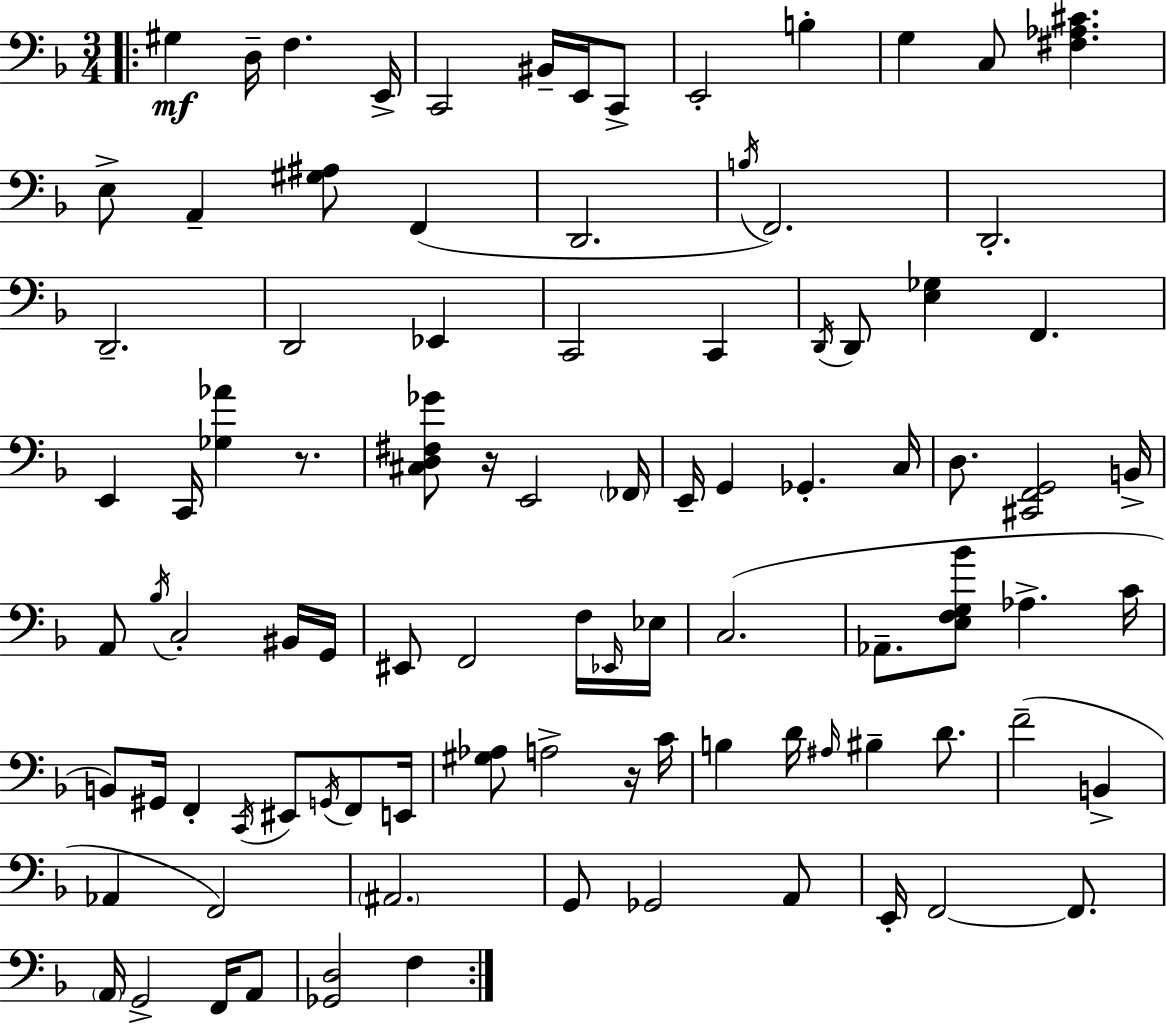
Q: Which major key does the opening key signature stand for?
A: F major